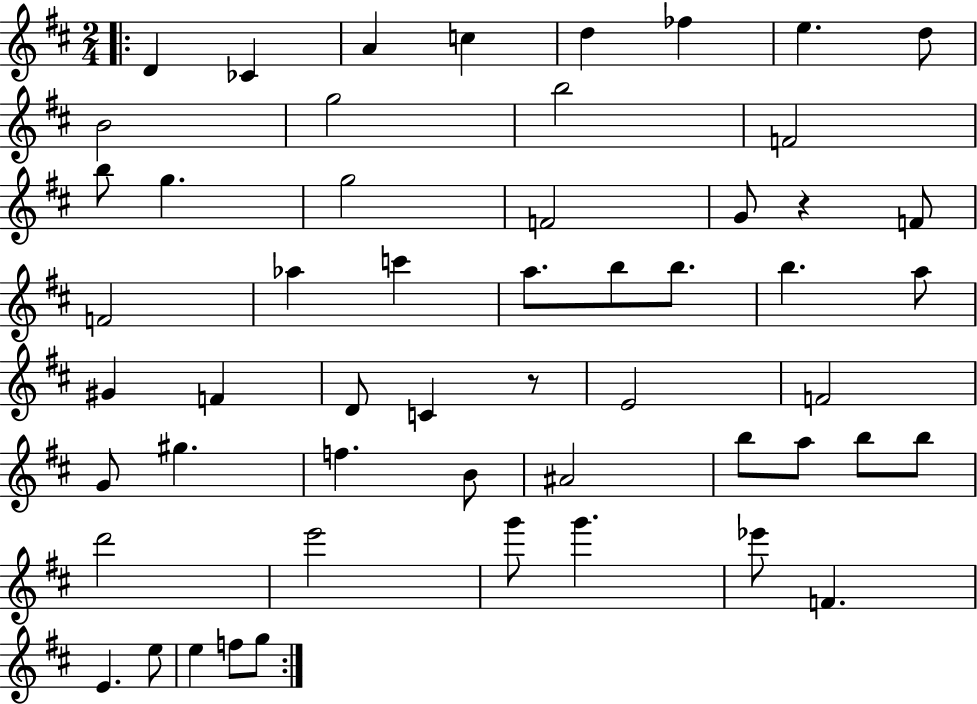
{
  \clef treble
  \numericTimeSignature
  \time 2/4
  \key d \major
  \repeat volta 2 { \bar ".|:" d'4 ces'4 | a'4 c''4 | d''4 fes''4 | e''4. d''8 | \break b'2 | g''2 | b''2 | f'2 | \break b''8 g''4. | g''2 | f'2 | g'8 r4 f'8 | \break f'2 | aes''4 c'''4 | a''8. b''8 b''8. | b''4. a''8 | \break gis'4 f'4 | d'8 c'4 r8 | e'2 | f'2 | \break g'8 gis''4. | f''4. b'8 | ais'2 | b''8 a''8 b''8 b''8 | \break d'''2 | e'''2 | g'''8 g'''4. | ees'''8 f'4. | \break e'4. e''8 | e''4 f''8 g''8 | }
}